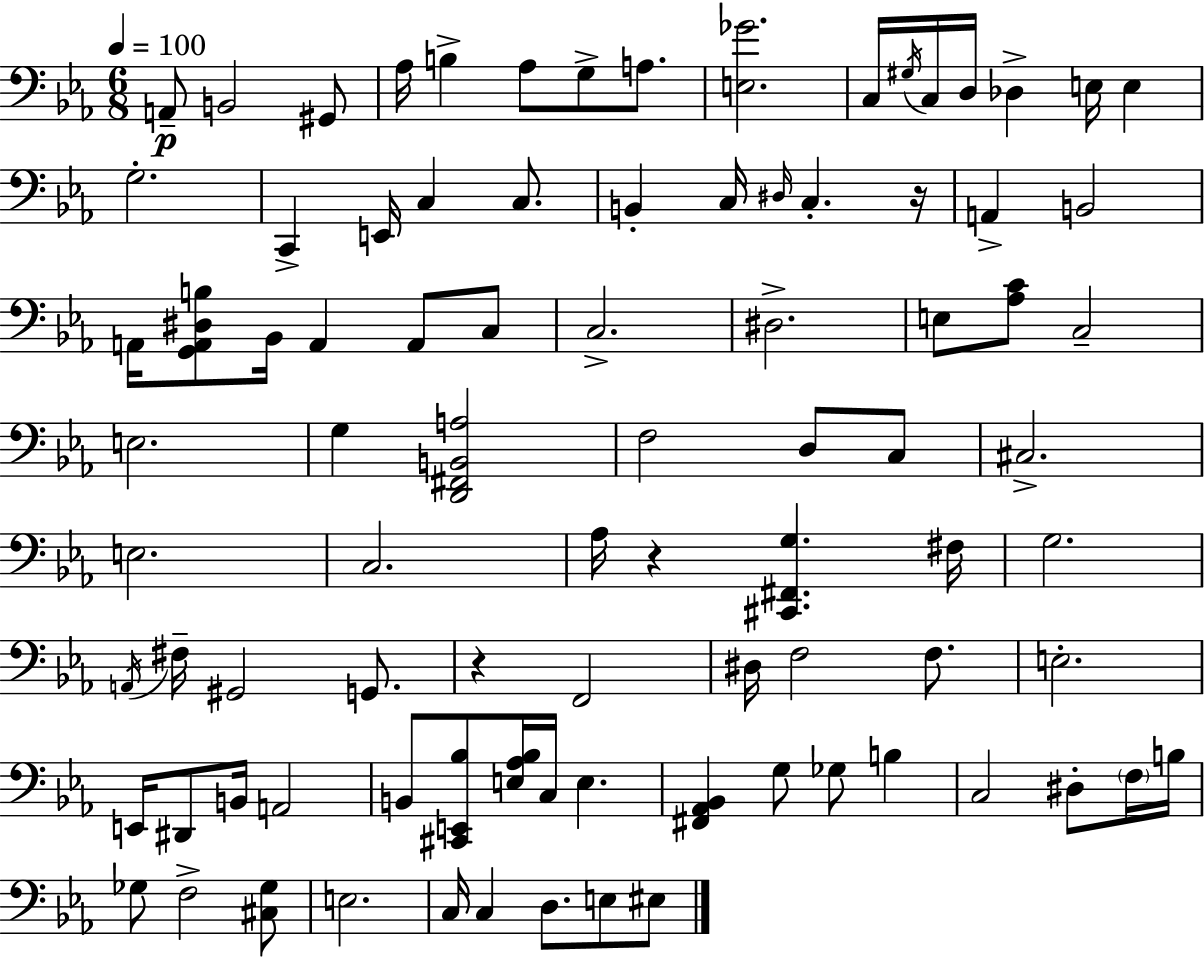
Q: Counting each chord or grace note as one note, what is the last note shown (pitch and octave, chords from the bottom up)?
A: E#3